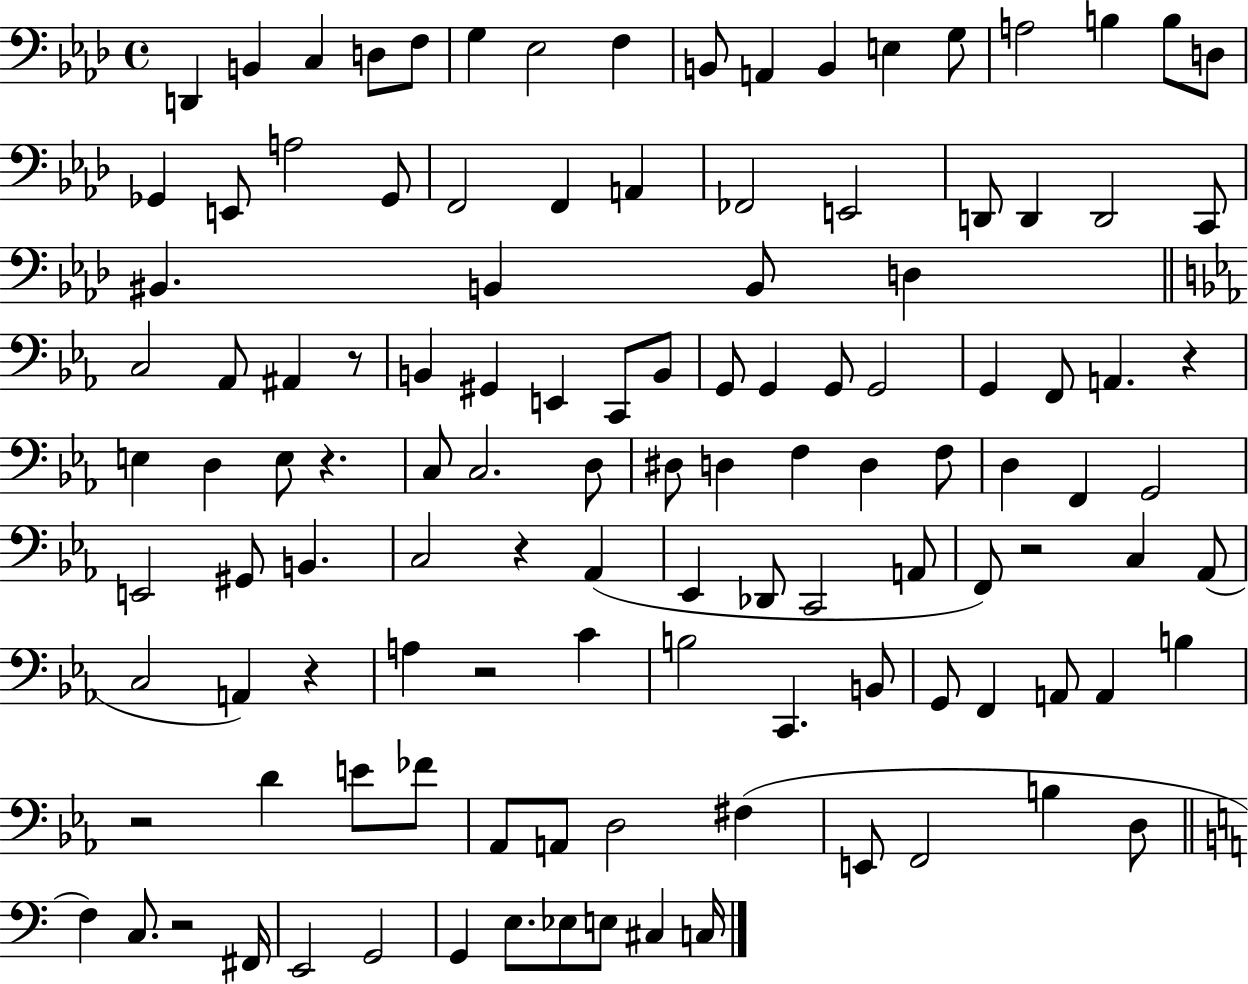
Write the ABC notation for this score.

X:1
T:
M:C
L:1/8
K:Ab clef=bass
=D,,2 =B,,2 C,2 =D, F, | G,2 E,4 F,2 | =B,, =A,,2 =B,,2 =E,2 G, | =A,4 =B,2 =B, =D, |
_G,,2 =E,, =A,4 _G,, | F,,4 F,,2 =A,,2 | _F,,4 =E,,4 | =D,, =D,,2 =D,,4 C,, |
^B,,3 =B,,2 =B,, =D,2 ||
K:Cm clef=bass
C,4 A,, ^A,,2 z | =B,,2 ^G,,2 =E,,2 C,, =B,, | G,, G,,2 G,, G,,4 | G,,2 F,, =A,,3 z2 |
=E,2 D,2 =E, z3 | C, C,6 D, | ^D, =D,2 F,2 =D,2 F, | D,2 F,,2 G,,4 |
=E,,4 ^G,, =B,,3 | C,4 z2 (A,,2 | E,,2 _D,, C,,4 =A,, | F,,) z4 C,2 (A,, |
C,4 =A,,2) z2 | =A,2 z4 C2 | =B,4 C,,3 =B,, | G,, F,,2 =A,, =A,,2 =B,2 |
z4 D2 =E _F | A,, =A,, D,4 (^F,2 | =E,, F,,4 =B,2 D, ||
K:C clef=bass
F,2) C,3/2 z4 ^F,,/2 | E,,4 G,,4 | G,,2 E,3/2 _E, =E, ^C,2 =C,/2 |]